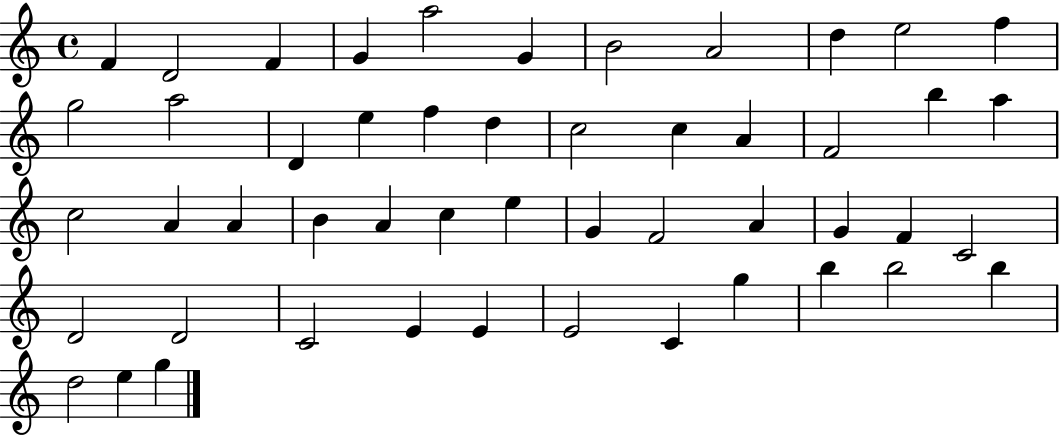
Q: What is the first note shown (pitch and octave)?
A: F4